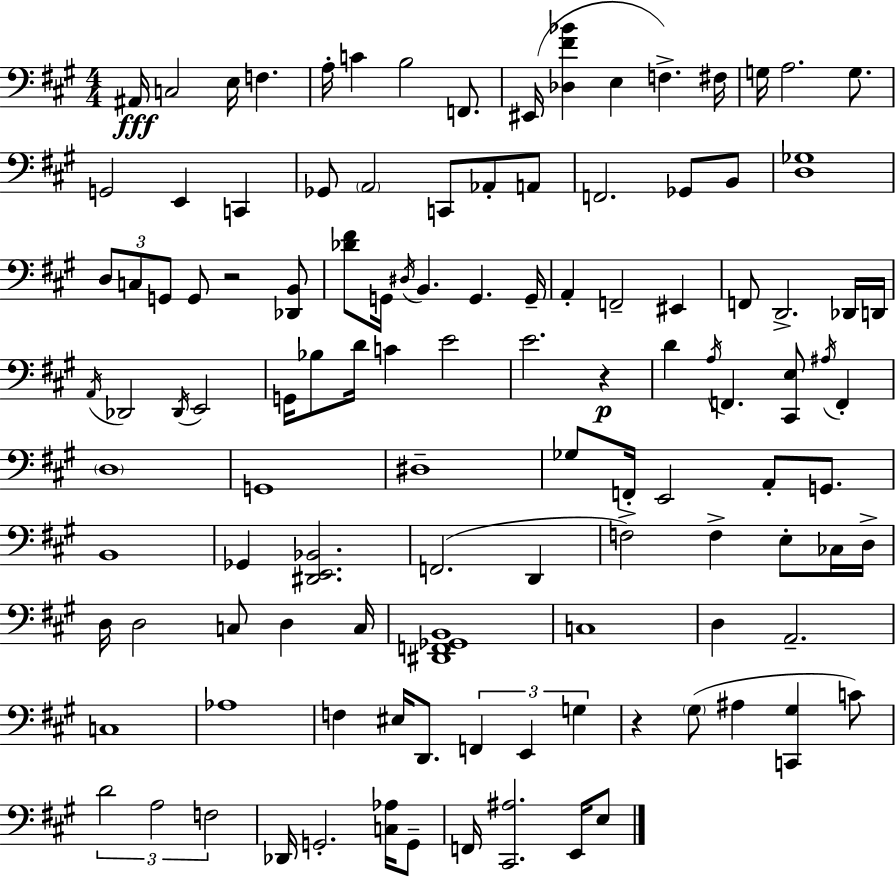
X:1
T:
M:4/4
L:1/8
K:A clef=bass
!fff!^A,,/2 =C,4 E,/2 =F,3 | .A,/2 =C2 B,4 =F,,3/2 | (^E,,/2 [_D,F_B]2 =E,2 !accent!=F,3) ^F,/2 | =G,/2 A,6 =G,3/2 |
=G,,4 E,,2 =C,,2 | _G,, A,,4 =C,, ._A,, =A,, | =F,,6 _G,, B,, | [D,_G,]8 |
(3D, =C, =G,, =G,, z4 [_D,,B,,] | [_DF] =G,,/2 {/^D,/2} B,,3 =G,,3 !tenuto!=G,,/2 | .A,,2 !tenuto!=F,,4 ^E,,2 | =F,, !accent!D,,6 _D,,/2 =D,,/2 |
{/A,,/2} _D,,4 {/_D,,/2} E,,4 | =G,,/2 _B, D/2 =C2 E4 | E6 !p!z2 | D2 {/A,/2} =F,,3 [C,,E,] {/^A,/2} .=F,,2 |
D,8 | =G,,8 | !tenuto!^D,8 | _G, .=F,,/2 E,,4 .A,, =G,,3/2 |
B,,8 | _G,,2 [^D,,E,,_B,,]6 | (=F,,6 D,,2 | !accent!=F,4) !accent!=F,2 .E, _C,/2 !accent!D,/2 |
D,/2 D,4 =C, D,2 =C,/2 | [^D,,=F,,_G,,B,,]8 | =C,8 | D,2 !tenuto!A,,6 |
=C,8 | _A,8 | =F,2 ^E,/2 D,,3/2 (3=F,,2 =E,,2 =G,2 | z2 (G, ^A,2 [=C,,G,]2 =C) |
(3D4 A,4 =F,4 | _D,,/2 .=G,,6 [=C,_A,]/2 !tenuto!=G,, | =F,,/2 [C,,^A,]6 E,,/2 E, |]